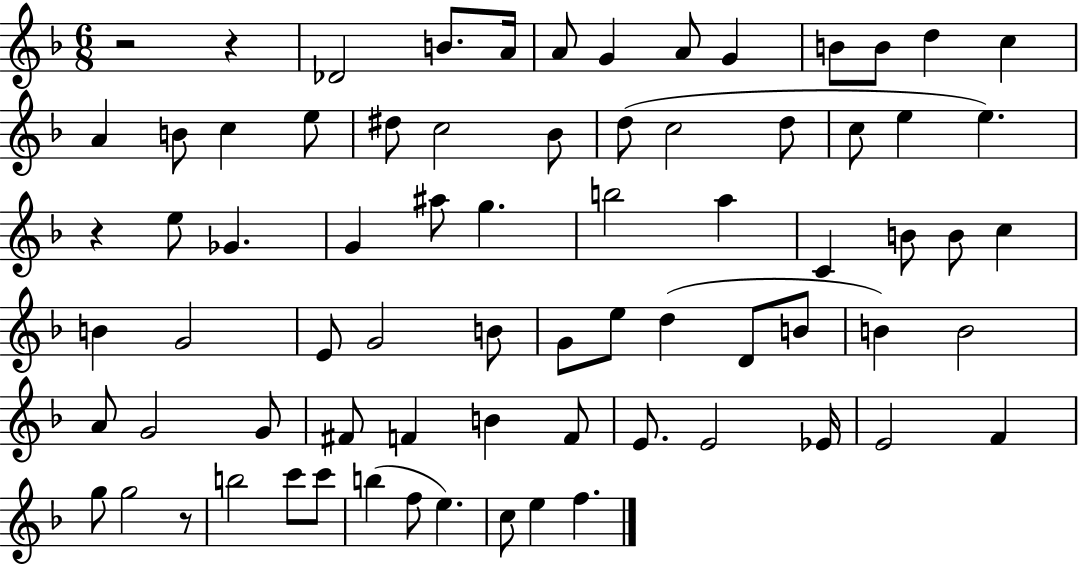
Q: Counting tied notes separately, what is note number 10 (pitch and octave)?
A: D5